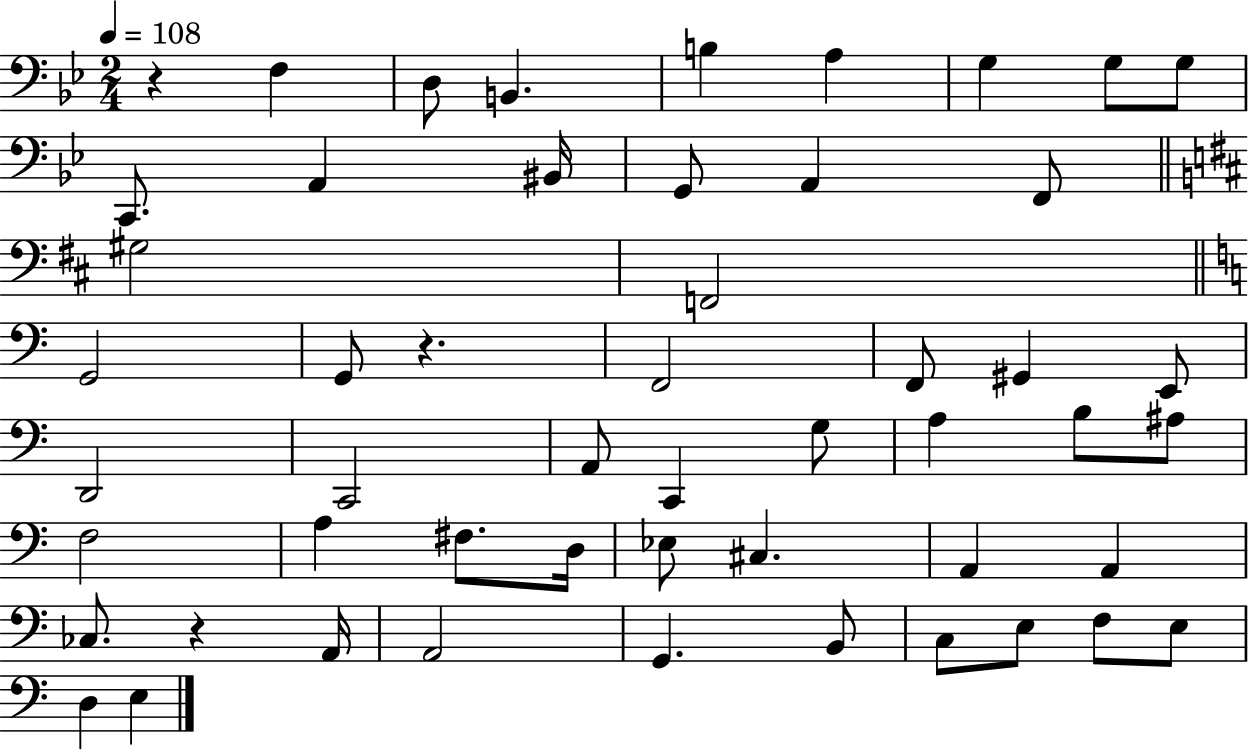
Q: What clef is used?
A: bass